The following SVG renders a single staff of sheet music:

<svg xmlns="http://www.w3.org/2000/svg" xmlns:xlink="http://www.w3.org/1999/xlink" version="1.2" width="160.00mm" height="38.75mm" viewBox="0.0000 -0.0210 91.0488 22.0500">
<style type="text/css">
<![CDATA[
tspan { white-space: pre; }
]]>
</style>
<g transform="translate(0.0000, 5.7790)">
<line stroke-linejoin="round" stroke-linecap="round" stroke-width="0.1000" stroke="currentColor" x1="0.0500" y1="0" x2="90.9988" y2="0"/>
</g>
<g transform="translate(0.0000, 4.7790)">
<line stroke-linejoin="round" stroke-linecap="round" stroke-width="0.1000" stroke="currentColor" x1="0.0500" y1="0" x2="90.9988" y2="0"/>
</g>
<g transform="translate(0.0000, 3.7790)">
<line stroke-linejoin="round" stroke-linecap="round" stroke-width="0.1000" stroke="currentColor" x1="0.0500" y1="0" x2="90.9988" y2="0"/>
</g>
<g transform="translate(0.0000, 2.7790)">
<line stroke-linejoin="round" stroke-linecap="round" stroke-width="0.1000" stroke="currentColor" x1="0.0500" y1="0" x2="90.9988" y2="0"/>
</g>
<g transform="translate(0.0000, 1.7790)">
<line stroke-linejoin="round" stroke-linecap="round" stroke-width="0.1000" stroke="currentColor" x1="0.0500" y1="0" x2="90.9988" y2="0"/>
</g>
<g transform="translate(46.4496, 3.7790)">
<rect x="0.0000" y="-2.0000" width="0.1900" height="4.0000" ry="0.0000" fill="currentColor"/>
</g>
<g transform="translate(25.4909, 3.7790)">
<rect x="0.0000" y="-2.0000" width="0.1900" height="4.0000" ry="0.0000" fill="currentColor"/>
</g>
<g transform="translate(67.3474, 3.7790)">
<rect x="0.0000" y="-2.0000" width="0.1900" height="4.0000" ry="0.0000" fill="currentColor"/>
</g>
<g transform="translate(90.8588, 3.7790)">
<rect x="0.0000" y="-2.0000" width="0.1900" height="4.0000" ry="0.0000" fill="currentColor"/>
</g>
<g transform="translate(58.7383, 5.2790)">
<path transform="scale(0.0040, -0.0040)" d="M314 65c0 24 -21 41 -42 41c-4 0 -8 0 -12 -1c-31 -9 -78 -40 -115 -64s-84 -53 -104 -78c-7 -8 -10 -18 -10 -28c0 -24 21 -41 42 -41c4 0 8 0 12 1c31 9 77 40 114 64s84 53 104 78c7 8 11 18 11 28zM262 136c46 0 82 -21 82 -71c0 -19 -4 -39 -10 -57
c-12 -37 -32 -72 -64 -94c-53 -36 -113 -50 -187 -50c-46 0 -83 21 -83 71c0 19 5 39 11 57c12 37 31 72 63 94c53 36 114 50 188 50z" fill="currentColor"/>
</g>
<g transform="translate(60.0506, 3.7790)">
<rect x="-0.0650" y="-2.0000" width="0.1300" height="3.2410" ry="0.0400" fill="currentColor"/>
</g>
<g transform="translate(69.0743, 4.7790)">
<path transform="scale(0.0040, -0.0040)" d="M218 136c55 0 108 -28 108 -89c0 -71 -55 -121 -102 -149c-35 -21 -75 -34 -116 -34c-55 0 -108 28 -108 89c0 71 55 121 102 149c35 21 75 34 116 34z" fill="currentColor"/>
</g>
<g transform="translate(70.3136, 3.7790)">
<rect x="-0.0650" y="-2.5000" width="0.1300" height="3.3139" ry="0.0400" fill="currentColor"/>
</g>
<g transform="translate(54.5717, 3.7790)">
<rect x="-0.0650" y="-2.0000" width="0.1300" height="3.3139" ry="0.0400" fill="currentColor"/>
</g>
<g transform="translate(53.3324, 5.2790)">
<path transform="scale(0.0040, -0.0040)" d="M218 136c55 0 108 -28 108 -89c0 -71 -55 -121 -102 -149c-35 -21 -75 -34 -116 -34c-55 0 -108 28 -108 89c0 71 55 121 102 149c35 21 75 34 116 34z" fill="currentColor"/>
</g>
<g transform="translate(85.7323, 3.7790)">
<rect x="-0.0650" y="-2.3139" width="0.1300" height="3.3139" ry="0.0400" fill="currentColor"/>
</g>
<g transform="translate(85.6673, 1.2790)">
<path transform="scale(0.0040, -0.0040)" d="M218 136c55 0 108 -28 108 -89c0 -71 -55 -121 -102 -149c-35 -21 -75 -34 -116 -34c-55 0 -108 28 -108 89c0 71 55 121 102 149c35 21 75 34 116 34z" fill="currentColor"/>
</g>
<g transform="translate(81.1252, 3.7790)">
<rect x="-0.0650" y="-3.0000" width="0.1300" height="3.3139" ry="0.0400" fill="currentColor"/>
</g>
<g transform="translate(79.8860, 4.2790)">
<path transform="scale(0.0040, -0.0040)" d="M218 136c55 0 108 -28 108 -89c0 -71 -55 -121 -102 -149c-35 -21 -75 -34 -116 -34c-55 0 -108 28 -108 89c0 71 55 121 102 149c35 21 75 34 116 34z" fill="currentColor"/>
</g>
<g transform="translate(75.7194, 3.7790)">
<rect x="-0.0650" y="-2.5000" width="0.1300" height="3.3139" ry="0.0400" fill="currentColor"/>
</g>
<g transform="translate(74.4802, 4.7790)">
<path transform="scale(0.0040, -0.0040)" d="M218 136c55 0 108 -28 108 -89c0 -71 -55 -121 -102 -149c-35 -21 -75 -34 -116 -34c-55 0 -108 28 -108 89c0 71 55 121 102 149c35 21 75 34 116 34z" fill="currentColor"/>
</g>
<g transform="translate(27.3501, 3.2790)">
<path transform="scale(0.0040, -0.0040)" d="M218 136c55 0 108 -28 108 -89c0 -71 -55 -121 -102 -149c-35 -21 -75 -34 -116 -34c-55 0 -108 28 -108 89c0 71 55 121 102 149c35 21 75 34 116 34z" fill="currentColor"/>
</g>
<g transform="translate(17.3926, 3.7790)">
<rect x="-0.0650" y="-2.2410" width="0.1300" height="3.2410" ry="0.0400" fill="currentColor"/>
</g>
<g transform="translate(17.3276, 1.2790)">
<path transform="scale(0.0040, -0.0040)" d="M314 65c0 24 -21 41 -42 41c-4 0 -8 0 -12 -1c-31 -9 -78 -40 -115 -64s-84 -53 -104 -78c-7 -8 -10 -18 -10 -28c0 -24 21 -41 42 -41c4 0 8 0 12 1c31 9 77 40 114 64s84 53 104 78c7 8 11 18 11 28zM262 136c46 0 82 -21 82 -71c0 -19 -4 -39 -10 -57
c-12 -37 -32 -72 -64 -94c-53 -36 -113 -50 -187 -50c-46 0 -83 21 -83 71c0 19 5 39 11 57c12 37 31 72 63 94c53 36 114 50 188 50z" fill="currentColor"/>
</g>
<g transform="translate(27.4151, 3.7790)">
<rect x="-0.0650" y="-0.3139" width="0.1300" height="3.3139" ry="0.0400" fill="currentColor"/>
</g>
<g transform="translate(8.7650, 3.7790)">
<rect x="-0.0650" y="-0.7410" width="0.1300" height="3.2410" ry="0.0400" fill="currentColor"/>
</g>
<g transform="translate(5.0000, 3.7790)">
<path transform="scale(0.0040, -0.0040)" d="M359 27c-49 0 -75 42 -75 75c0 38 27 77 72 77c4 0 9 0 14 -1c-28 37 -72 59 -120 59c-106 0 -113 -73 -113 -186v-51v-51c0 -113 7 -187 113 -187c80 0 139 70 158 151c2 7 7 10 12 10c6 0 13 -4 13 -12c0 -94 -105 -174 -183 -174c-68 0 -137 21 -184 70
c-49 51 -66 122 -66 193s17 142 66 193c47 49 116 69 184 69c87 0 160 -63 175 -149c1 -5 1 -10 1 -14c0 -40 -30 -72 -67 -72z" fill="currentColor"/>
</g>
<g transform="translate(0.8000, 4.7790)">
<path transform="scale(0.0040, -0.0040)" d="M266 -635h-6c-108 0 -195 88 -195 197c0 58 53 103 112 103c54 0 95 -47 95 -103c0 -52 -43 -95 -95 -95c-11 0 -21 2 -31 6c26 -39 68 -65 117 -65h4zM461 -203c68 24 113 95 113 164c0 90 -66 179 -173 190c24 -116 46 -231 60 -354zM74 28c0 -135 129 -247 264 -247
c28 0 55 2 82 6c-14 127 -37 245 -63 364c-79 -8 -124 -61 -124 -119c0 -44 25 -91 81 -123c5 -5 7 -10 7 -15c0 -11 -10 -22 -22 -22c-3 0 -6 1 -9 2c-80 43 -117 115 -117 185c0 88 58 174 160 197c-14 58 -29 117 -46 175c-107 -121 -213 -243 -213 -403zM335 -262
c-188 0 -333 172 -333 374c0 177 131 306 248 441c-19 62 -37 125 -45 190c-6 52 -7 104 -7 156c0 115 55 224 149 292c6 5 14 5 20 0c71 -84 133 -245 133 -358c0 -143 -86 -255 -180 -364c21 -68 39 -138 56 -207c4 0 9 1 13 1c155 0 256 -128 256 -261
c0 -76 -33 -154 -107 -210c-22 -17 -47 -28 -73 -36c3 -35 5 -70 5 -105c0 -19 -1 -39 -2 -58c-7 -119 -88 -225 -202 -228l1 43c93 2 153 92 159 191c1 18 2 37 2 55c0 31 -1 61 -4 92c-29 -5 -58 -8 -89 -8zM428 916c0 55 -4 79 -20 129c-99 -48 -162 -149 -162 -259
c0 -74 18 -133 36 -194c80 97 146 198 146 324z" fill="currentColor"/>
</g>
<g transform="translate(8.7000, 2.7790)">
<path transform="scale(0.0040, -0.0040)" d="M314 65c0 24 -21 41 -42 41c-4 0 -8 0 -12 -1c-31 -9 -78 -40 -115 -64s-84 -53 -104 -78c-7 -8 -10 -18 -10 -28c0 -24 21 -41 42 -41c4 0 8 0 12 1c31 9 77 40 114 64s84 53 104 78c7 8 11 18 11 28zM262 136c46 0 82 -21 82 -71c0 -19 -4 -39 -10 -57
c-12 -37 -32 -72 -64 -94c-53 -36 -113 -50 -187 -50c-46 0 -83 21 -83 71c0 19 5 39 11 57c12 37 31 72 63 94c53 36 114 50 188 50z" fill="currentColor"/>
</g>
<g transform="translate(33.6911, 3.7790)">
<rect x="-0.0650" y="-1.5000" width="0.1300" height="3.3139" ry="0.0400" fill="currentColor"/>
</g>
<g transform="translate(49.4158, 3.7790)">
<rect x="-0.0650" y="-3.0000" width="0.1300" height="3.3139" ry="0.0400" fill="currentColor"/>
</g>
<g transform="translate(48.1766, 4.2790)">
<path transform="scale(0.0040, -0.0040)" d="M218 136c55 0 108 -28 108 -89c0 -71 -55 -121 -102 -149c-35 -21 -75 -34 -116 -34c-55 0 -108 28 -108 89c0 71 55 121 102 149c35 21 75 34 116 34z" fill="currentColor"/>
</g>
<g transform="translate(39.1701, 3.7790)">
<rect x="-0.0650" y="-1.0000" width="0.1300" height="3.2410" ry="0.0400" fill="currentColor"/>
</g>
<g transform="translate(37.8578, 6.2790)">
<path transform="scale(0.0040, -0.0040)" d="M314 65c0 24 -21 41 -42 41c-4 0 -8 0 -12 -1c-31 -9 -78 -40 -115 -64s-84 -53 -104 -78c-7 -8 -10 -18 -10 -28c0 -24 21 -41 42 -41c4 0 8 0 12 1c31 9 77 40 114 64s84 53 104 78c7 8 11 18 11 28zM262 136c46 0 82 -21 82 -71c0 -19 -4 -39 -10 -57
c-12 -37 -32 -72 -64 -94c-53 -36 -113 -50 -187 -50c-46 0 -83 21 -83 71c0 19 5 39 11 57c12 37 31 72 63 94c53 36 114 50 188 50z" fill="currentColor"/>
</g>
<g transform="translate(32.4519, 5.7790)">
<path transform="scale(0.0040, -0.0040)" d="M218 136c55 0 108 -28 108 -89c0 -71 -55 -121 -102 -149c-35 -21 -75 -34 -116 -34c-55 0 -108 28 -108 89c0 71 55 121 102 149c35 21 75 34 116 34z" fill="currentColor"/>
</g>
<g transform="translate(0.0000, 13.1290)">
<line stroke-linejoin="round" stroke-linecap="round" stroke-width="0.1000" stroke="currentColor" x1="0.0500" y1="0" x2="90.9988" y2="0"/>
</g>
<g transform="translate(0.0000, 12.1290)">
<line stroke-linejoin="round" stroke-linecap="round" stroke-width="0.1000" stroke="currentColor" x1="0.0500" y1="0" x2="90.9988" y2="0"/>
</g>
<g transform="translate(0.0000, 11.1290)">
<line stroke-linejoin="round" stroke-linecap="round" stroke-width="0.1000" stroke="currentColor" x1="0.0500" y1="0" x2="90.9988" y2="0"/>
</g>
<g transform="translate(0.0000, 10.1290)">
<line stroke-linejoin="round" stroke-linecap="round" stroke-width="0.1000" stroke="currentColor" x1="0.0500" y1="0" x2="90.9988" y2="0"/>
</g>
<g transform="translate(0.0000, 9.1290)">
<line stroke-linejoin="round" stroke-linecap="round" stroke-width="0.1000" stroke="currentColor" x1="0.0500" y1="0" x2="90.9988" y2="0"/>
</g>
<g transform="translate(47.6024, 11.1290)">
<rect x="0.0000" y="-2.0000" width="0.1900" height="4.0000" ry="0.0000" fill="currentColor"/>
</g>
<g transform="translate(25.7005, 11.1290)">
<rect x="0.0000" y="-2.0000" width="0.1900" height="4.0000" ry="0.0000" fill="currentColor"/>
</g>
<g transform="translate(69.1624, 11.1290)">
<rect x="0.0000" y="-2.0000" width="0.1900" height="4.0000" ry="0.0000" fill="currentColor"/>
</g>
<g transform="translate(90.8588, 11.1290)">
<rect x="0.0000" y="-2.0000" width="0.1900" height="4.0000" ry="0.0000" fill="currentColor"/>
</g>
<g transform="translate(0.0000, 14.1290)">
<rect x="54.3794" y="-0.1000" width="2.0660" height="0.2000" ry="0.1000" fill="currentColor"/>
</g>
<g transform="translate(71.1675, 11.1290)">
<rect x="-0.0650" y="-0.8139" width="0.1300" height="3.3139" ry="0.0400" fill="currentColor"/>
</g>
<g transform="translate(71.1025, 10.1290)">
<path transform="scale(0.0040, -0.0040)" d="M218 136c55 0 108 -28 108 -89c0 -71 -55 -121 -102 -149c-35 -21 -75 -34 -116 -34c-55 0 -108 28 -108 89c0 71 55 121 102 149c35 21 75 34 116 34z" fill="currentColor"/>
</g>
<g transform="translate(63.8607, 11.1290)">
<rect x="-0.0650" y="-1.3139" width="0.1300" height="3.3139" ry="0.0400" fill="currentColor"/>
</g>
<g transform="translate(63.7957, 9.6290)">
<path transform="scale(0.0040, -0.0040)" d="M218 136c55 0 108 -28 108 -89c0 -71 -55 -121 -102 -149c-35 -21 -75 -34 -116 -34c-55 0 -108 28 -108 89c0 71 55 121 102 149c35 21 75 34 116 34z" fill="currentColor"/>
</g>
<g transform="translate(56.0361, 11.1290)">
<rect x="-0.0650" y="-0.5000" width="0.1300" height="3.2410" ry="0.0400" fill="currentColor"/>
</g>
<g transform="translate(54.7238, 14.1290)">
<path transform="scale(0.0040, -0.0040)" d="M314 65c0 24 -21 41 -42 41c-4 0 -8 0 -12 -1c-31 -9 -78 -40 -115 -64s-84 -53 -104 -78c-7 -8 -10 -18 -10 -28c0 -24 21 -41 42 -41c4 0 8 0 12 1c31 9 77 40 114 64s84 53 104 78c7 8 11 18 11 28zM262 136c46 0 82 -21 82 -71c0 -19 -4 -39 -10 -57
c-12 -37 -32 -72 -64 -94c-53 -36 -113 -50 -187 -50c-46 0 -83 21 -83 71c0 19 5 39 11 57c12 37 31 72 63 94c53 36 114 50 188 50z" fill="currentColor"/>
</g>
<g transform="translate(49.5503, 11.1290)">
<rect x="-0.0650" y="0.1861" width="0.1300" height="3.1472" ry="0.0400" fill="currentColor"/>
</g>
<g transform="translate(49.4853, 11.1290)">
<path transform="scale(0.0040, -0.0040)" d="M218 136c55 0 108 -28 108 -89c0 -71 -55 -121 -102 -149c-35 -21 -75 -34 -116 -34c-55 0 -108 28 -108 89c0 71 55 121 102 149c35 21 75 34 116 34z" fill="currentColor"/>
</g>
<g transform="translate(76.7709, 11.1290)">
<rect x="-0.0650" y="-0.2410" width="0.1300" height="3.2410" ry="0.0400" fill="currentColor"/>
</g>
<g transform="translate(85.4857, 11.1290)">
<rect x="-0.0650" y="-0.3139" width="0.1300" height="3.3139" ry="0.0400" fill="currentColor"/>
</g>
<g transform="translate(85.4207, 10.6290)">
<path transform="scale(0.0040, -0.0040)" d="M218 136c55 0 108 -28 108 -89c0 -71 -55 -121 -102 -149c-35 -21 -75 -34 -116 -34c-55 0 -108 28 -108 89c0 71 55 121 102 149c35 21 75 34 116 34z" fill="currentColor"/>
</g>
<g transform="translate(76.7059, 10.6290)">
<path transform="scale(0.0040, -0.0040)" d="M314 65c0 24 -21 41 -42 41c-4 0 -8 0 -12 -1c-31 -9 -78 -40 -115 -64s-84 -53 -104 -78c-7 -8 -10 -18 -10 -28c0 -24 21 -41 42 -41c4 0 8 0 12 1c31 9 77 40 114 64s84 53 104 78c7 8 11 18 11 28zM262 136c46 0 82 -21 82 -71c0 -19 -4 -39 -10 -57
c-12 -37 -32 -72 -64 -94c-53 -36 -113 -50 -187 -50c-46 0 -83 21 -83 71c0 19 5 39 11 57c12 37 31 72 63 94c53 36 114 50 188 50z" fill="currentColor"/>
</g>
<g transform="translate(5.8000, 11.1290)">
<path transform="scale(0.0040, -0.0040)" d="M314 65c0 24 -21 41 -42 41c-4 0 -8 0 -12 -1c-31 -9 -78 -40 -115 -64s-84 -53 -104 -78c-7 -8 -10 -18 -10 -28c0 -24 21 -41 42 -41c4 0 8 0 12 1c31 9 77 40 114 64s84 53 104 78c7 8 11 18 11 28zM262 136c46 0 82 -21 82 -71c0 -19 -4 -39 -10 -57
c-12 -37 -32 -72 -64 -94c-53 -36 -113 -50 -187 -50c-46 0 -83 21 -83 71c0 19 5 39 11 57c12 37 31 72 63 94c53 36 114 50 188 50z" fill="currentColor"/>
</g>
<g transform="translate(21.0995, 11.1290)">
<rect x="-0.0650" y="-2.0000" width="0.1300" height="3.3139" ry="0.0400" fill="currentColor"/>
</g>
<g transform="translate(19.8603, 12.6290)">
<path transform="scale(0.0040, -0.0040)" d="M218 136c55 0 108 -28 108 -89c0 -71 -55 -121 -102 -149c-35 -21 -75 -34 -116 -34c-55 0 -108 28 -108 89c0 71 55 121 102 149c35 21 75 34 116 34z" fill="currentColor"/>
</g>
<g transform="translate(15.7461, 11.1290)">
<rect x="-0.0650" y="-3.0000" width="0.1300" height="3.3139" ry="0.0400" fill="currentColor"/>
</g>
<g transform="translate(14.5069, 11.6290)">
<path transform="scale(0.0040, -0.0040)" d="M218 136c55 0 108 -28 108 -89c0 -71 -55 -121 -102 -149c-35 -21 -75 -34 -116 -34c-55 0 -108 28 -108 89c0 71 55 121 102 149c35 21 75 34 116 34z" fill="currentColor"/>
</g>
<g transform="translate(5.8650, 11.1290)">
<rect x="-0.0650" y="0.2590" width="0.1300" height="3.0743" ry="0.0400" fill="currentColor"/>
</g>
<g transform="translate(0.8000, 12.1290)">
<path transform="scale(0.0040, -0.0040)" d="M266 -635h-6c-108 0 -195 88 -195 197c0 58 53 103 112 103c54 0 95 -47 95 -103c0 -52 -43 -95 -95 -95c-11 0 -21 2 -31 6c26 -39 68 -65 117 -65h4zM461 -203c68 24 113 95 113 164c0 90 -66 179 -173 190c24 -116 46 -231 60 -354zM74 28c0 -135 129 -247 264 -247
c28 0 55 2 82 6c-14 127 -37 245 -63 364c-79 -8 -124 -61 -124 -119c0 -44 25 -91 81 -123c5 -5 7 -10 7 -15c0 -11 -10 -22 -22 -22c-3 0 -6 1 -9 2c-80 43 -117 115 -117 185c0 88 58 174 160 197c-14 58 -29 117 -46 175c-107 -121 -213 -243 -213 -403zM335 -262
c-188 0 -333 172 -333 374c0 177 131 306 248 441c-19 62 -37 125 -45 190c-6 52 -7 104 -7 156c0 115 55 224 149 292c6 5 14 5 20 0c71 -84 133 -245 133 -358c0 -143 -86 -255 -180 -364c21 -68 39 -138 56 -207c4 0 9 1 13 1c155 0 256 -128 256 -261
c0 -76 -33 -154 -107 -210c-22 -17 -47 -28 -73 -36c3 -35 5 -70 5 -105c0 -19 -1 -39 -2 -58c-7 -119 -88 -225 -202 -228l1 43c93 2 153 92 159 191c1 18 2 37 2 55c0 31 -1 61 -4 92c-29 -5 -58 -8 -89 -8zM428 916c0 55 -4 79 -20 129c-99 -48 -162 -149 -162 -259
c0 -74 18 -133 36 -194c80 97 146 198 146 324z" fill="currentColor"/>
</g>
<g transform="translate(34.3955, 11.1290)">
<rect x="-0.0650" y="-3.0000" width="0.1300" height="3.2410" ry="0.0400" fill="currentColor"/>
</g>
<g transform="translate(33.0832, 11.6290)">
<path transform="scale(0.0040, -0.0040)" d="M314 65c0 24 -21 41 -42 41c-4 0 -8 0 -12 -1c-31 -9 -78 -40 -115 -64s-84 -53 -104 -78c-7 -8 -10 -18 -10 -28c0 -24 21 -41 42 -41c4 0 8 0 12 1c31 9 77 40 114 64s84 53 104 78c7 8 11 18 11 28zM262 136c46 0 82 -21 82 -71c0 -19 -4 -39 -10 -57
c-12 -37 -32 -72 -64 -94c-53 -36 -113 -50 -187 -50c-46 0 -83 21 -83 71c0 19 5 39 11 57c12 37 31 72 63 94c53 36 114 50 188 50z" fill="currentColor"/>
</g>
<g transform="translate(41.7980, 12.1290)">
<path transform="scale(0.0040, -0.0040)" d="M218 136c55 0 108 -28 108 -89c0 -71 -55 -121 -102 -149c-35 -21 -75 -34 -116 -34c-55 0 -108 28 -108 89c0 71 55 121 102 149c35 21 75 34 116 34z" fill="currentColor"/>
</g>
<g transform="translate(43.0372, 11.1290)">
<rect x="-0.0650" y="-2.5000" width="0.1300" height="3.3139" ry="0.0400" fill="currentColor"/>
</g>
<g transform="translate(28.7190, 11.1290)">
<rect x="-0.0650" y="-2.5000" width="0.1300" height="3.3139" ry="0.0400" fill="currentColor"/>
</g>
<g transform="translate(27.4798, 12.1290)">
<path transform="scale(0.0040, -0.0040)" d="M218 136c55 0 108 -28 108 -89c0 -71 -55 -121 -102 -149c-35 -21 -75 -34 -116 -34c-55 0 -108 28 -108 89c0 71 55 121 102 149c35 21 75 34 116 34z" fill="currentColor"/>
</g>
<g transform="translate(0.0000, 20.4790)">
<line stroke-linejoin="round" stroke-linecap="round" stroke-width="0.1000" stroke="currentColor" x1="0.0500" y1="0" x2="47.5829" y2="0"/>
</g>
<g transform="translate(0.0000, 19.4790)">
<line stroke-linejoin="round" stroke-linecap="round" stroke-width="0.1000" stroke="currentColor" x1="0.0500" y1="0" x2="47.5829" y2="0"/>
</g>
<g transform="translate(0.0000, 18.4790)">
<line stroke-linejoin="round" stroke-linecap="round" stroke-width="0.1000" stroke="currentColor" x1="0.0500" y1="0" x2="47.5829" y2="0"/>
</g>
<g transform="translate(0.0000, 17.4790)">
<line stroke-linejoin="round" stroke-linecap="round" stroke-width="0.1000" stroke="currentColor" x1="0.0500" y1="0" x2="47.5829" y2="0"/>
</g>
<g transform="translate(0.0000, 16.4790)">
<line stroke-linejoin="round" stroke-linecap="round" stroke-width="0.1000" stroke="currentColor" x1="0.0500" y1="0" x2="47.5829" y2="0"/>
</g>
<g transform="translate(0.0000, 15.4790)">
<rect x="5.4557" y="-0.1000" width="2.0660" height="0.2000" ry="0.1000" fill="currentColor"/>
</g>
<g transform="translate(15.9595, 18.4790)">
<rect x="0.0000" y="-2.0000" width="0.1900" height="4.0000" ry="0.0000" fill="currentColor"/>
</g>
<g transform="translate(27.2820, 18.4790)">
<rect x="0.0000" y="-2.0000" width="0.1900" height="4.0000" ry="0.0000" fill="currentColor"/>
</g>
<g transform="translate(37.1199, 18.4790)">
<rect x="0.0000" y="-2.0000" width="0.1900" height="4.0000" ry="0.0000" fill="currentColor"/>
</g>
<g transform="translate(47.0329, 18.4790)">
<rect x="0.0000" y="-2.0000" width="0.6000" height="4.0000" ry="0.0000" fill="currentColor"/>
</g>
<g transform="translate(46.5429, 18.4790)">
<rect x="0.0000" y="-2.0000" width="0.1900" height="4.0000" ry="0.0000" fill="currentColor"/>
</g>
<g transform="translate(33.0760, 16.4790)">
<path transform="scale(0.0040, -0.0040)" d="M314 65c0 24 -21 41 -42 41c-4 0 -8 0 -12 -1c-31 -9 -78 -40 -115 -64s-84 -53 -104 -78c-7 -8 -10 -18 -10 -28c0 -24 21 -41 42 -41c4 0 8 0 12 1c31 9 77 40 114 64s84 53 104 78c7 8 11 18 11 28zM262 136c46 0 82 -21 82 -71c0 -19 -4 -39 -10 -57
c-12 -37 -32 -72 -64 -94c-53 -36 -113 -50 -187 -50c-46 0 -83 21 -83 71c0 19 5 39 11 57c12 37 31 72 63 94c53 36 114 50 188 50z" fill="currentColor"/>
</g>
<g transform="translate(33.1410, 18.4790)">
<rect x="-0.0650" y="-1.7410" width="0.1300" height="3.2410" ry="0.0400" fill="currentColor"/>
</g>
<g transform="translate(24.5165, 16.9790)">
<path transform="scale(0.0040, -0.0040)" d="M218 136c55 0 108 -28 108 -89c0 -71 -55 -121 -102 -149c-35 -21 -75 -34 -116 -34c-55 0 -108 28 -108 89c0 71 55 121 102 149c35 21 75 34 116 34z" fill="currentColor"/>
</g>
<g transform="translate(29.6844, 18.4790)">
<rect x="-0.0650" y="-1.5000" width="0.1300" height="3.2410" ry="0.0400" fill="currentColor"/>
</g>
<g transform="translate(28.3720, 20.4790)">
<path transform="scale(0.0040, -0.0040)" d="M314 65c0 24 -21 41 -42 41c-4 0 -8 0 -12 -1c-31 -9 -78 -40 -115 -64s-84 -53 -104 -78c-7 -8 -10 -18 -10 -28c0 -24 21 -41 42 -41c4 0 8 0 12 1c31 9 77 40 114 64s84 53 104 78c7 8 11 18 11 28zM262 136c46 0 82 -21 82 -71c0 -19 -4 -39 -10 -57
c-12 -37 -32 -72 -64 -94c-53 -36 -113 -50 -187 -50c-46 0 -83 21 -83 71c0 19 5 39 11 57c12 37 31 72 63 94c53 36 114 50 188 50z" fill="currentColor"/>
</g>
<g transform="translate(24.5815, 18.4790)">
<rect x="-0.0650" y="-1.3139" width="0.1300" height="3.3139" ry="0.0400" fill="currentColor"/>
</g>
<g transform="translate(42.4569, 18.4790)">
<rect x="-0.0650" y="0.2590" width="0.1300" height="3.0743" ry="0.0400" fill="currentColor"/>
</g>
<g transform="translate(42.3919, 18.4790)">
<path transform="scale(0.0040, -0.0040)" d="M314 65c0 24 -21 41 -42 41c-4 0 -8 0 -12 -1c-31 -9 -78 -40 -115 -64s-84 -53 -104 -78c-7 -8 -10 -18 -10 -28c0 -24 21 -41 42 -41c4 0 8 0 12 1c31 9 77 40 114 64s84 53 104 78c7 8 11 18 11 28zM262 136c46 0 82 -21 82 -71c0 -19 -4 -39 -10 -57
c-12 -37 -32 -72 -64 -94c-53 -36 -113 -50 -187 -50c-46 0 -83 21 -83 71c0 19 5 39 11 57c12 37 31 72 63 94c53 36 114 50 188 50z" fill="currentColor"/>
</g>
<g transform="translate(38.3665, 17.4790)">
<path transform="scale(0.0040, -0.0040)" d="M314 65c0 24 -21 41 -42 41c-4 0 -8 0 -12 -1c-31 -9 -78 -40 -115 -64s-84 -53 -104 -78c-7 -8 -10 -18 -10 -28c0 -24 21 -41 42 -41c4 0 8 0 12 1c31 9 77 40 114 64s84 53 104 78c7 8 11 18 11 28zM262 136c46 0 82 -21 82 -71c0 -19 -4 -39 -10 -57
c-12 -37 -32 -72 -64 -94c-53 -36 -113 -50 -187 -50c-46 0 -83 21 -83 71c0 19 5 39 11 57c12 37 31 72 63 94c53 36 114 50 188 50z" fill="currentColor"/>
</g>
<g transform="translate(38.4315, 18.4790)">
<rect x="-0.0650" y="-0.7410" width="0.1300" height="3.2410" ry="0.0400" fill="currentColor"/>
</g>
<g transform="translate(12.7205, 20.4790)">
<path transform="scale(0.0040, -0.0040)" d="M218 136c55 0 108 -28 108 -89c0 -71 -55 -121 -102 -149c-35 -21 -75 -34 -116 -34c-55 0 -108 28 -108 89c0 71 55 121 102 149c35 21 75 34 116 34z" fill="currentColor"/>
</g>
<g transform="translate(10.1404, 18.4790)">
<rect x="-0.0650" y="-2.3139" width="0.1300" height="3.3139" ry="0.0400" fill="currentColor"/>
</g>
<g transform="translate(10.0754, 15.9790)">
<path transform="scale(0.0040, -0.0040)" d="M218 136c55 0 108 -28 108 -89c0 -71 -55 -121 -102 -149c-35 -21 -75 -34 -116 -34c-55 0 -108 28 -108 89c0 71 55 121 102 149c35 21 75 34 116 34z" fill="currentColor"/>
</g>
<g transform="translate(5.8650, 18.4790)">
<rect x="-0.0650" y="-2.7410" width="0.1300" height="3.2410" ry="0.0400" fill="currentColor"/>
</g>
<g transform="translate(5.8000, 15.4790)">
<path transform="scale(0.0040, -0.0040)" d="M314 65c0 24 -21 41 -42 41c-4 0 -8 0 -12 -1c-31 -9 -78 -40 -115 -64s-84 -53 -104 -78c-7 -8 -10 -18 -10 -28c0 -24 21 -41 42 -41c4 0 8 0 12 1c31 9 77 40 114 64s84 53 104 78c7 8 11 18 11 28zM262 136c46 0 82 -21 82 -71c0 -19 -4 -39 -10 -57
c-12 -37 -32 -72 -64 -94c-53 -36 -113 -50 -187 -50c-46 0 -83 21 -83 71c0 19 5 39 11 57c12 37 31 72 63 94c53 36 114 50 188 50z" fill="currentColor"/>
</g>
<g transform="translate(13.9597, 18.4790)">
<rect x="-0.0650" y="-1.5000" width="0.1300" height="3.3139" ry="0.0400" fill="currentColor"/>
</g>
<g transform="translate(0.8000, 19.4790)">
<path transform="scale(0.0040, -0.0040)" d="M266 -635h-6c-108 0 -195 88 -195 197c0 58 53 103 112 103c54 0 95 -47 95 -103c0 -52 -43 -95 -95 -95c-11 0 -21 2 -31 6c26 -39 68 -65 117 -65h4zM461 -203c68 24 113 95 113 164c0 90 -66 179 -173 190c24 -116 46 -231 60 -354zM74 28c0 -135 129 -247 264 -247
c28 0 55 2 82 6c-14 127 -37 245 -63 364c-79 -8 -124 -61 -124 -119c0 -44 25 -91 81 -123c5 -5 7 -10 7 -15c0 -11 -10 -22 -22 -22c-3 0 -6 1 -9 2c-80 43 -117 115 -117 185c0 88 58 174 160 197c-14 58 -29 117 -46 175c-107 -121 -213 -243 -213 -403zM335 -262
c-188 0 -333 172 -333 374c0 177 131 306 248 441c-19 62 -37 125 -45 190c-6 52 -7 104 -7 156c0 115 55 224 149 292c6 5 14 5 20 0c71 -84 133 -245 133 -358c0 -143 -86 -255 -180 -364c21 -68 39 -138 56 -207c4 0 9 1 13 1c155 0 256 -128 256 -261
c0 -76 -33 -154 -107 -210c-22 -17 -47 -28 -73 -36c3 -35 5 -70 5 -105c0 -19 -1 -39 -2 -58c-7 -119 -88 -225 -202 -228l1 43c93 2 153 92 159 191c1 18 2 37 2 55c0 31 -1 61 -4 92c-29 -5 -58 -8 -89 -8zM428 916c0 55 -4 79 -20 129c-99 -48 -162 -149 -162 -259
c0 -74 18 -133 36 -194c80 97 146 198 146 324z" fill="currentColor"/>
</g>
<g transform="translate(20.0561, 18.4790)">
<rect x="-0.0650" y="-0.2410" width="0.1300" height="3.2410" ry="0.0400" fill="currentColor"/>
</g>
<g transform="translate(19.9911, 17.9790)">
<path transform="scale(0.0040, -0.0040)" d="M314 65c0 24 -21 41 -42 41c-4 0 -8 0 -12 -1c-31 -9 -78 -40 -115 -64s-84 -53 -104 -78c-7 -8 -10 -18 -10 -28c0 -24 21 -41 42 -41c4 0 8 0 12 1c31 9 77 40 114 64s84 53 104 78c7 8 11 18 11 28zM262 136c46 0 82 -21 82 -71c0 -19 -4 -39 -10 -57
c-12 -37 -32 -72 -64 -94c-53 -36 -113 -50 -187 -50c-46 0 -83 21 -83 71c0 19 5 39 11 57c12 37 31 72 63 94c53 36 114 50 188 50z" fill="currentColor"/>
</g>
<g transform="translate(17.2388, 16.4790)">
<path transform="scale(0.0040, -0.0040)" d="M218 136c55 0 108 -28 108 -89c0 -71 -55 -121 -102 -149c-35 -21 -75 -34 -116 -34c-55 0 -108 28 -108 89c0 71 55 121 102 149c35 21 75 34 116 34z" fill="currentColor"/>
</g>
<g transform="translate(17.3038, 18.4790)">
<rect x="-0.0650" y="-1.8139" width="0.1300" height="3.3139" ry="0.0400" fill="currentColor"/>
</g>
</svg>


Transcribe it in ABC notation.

X:1
T:
M:C
L:1/8
K:C
d4 g4 | c2 E2 D4 | A2 F2 F4 | G2 G2 A2 g2 |
B4 A2 F2 | G2 A4 G2 | B2 C4 e2 | d2 c4 c2 |
a4 g2 E2 | f2 c4 e2 | E4 f4 | d4 B4 |]